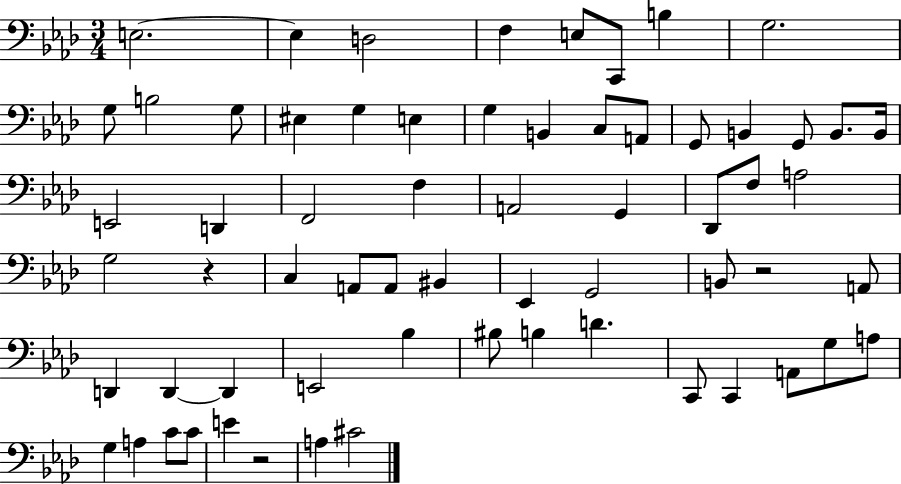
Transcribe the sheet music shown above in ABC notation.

X:1
T:
M:3/4
L:1/8
K:Ab clef=bass
=E,6- | =E,2 =D,4 | F,2 =E, C,, =B,2 | G,6 |
G, =B,4 G, | ^E,2 G,2 =E,2 | G,2 =B,,2 C, =A,, | G,, =B,,2 G,, =B,,3/2 =B,,/2 |
=E,,4 =D,,2 | F,,4 F,2 | =A,,4 G,,2 | D,, F, =A,4 |
G,4 z2 | C,2 =A,, =A,, ^B,,2 | E,,2 G,,4 | =B,, z4 =A,, |
=D,,2 =D,,2- =D,,2 | =E,,4 B,2 | ^B, =B,2 =D3 | C,, C,,2 =A,, G, =A, |
G,2 =A,2 C C | =E2 z4 | =A,2 ^C4 |]